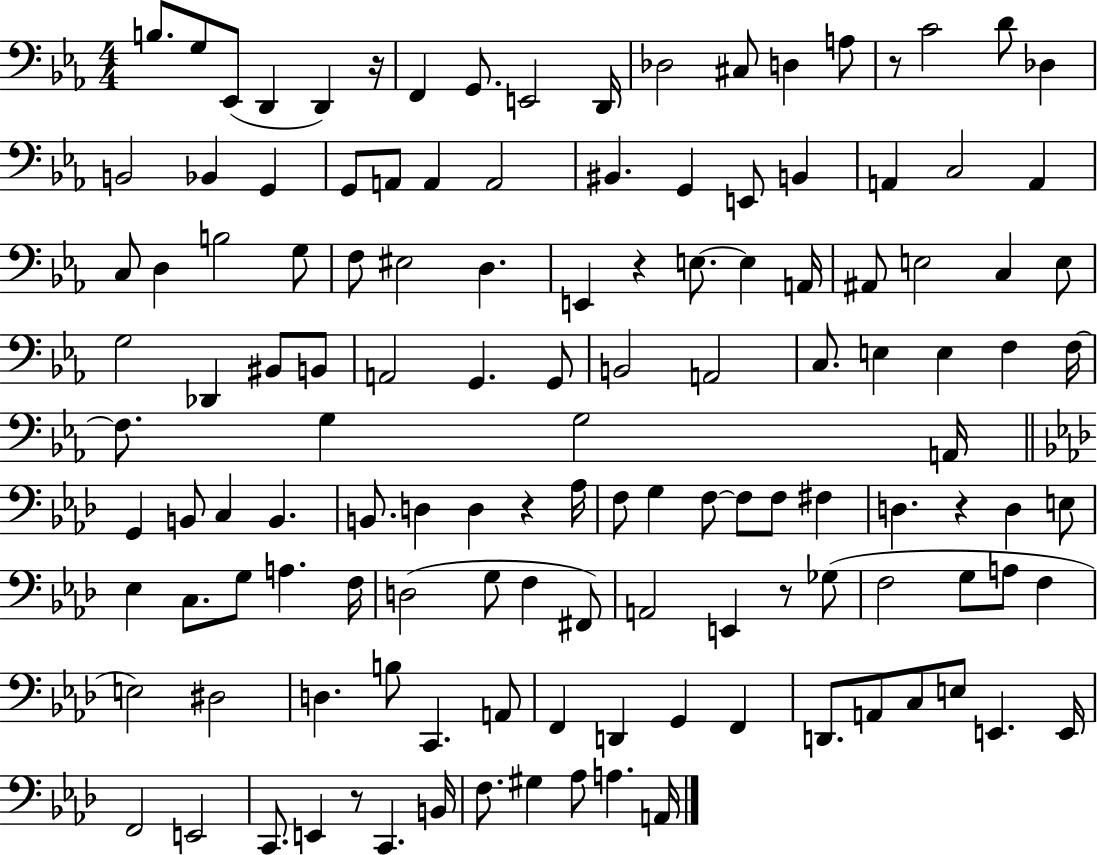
B3/e. G3/e Eb2/e D2/q D2/q R/s F2/q G2/e. E2/h D2/s Db3/h C#3/e D3/q A3/e R/e C4/h D4/e Db3/q B2/h Bb2/q G2/q G2/e A2/e A2/q A2/h B#2/q. G2/q E2/e B2/q A2/q C3/h A2/q C3/e D3/q B3/h G3/e F3/e E#3/h D3/q. E2/q R/q E3/e. E3/q A2/s A#2/e E3/h C3/q E3/e G3/h Db2/q B#2/e B2/e A2/h G2/q. G2/e B2/h A2/h C3/e. E3/q E3/q F3/q F3/s F3/e. G3/q G3/h A2/s G2/q B2/e C3/q B2/q. B2/e. D3/q D3/q R/q Ab3/s F3/e G3/q F3/e F3/e F3/e F#3/q D3/q. R/q D3/q E3/e Eb3/q C3/e. G3/e A3/q. F3/s D3/h G3/e F3/q F#2/e A2/h E2/q R/e Gb3/e F3/h G3/e A3/e F3/q E3/h D#3/h D3/q. B3/e C2/q. A2/e F2/q D2/q G2/q F2/q D2/e. A2/e C3/e E3/e E2/q. E2/s F2/h E2/h C2/e. E2/q R/e C2/q. B2/s F3/e. G#3/q Ab3/e A3/q. A2/s